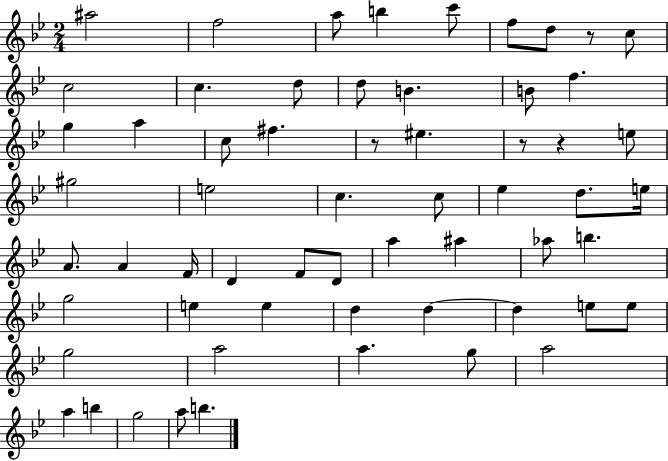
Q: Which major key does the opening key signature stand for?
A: Bb major